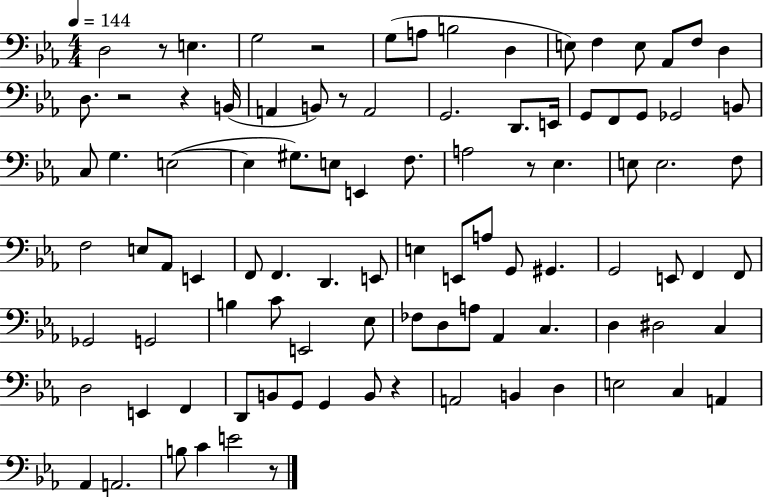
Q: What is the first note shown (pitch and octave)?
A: D3